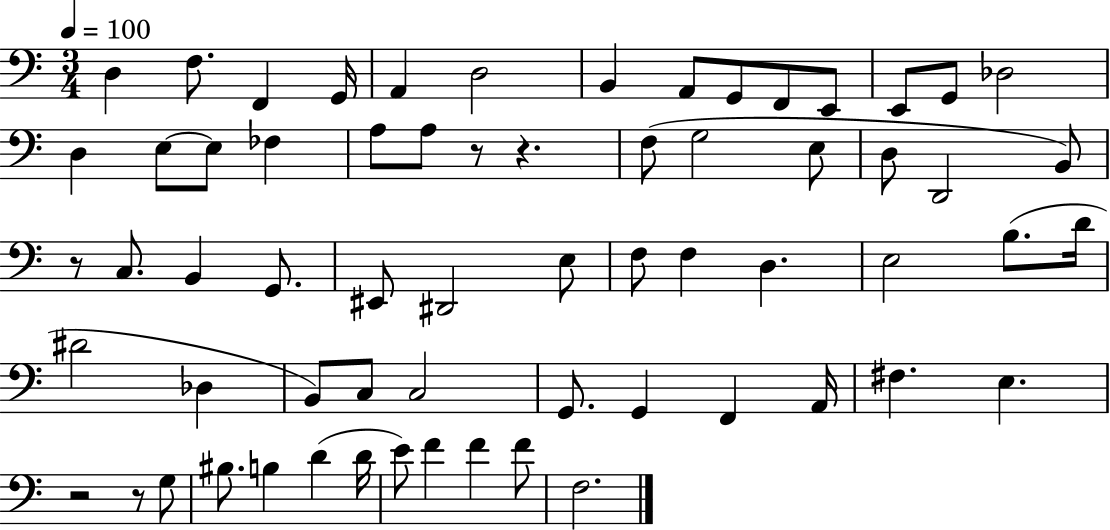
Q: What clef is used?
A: bass